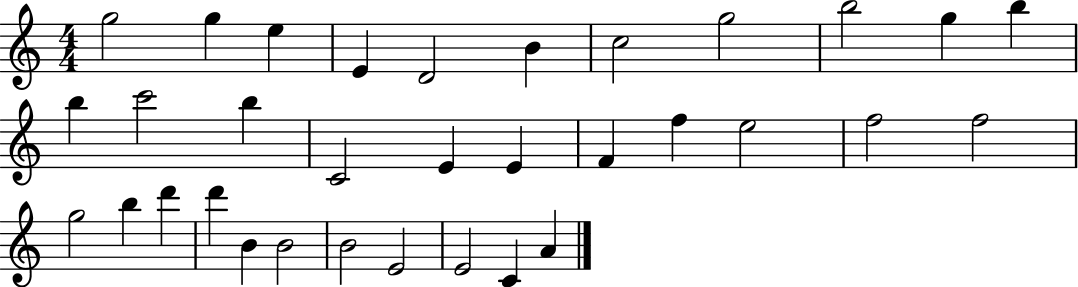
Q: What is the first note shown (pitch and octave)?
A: G5